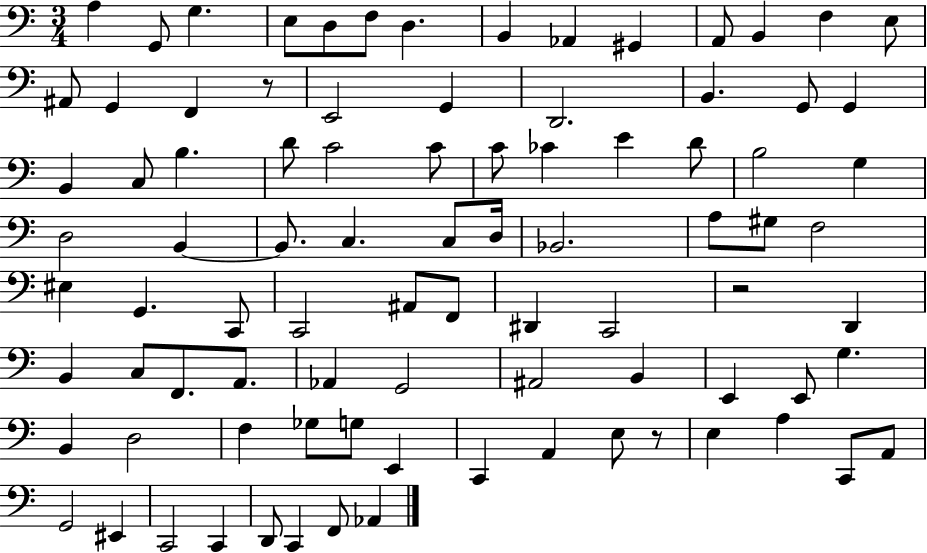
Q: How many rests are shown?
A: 3